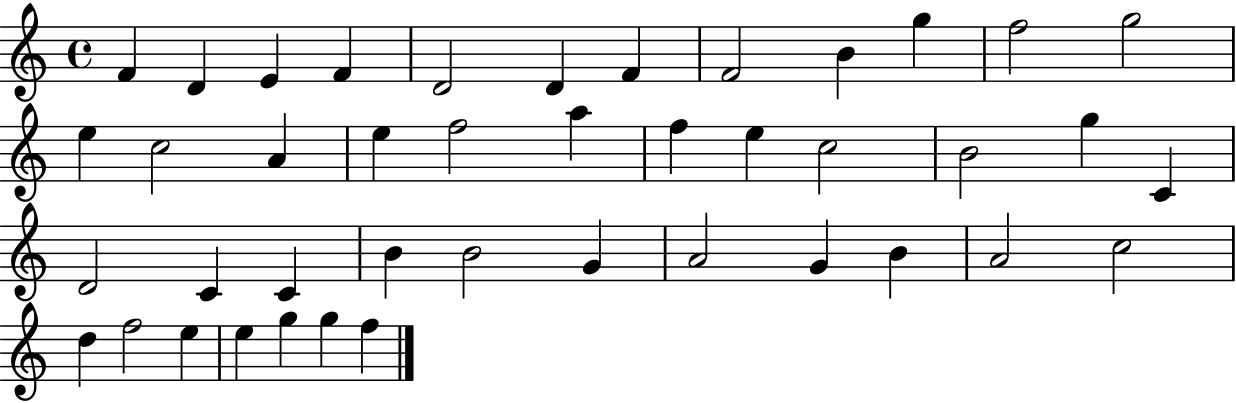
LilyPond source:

{
  \clef treble
  \time 4/4
  \defaultTimeSignature
  \key c \major
  f'4 d'4 e'4 f'4 | d'2 d'4 f'4 | f'2 b'4 g''4 | f''2 g''2 | \break e''4 c''2 a'4 | e''4 f''2 a''4 | f''4 e''4 c''2 | b'2 g''4 c'4 | \break d'2 c'4 c'4 | b'4 b'2 g'4 | a'2 g'4 b'4 | a'2 c''2 | \break d''4 f''2 e''4 | e''4 g''4 g''4 f''4 | \bar "|."
}